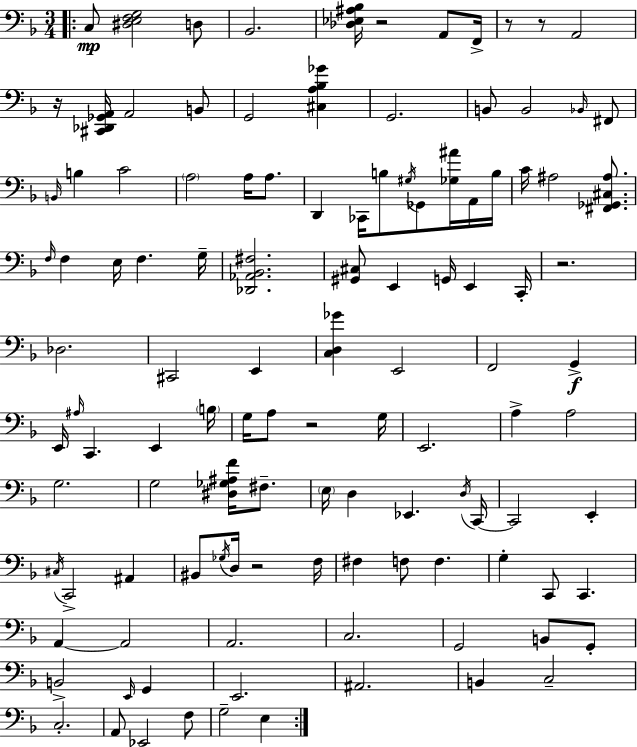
C3/e [D#3,E3,F3,G3]/h D3/e Bb2/h. [Db3,Eb3,A#3,Bb3]/s R/h A2/e F2/s R/e R/e A2/h R/s [C#2,Db2,Gb2,A2]/s A2/h B2/e G2/h [C#3,A3,Bb3,Gb4]/q G2/h. B2/e B2/h {Bb2/s} F#2/e {B2/s} B3/q C4/h A3/h A3/s A3/e. D2/q Cb2/s B3/e {G#3/s} Gb2/e [Gb3,A#4]/s A2/s B3/s C4/s A#3/h [F#2,Gb2,C#3,A#3]/e. {F3/s} F3/q E3/s F3/q. G3/s [Db2,Ab2,Bb2,F#3]/h. [G#2,C#3]/e E2/q G2/s E2/q C2/s R/h. Db3/h. C#2/h E2/q [C3,D3,Gb4]/q E2/h F2/h G2/q E2/s {A#3/s} C2/q. E2/q B3/s G3/s A3/e R/h G3/s E2/h. A3/q A3/h G3/h. G3/h [D#3,Gb3,A#3,F4]/s F#3/e. E3/s D3/q Eb2/q. {D3/s} C2/s C2/h E2/q {C#3/s} C2/h A#2/q B#2/e {Gb3/s} D3/s R/h F3/s F#3/q F3/e F3/q. G3/q C2/e C2/q. A2/q A2/h A2/h. C3/h. G2/h B2/e G2/e B2/h {E2/s} G2/q E2/h. A#2/h. B2/q C3/h C3/h. A2/e Eb2/h F3/e G3/h E3/q